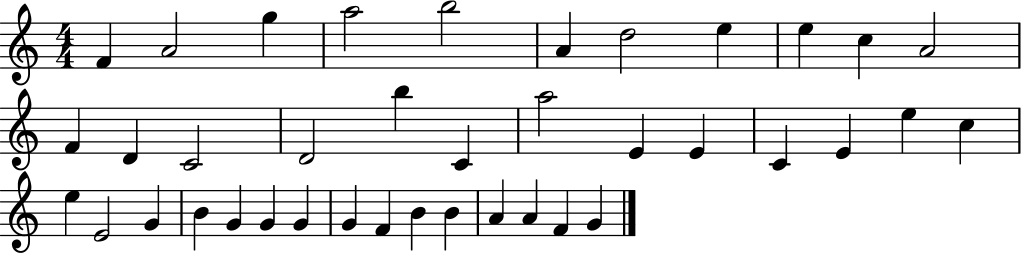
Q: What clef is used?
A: treble